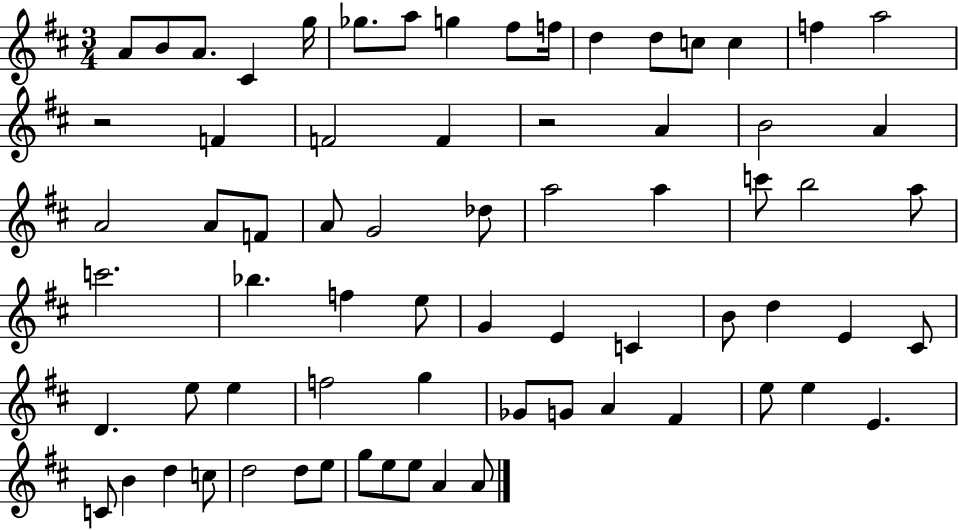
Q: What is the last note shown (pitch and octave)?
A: A4